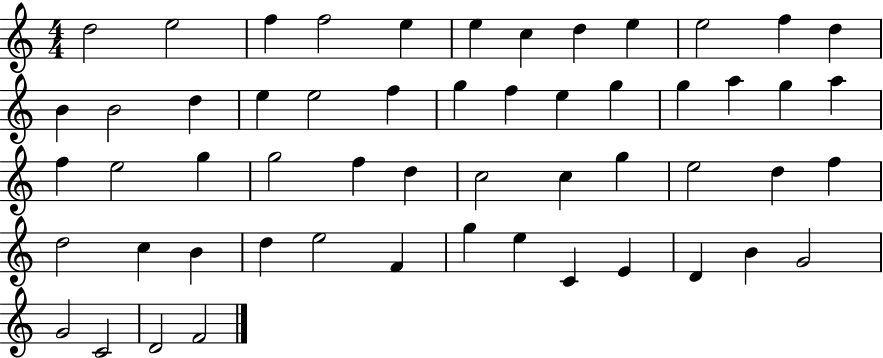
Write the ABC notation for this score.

X:1
T:
M:4/4
L:1/8
K:C
d4 e4 | f2 f4 e2 | e2 c2 d2 e2 | e4 f2 d2 |
B2 B4 d2 | e2 e4 f2 | g2 f2 e2 g2 | g2 a2 g2 a2 |
f2 e4 g2 | g4 f2 d2 | c4 c2 g2 | e4 d2 f2 |
d4 c2 B2 | d2 e4 F2 | g2 e2 C2 E2 | D2 B2 G4 |
G4 C4 | D4 F4 |]